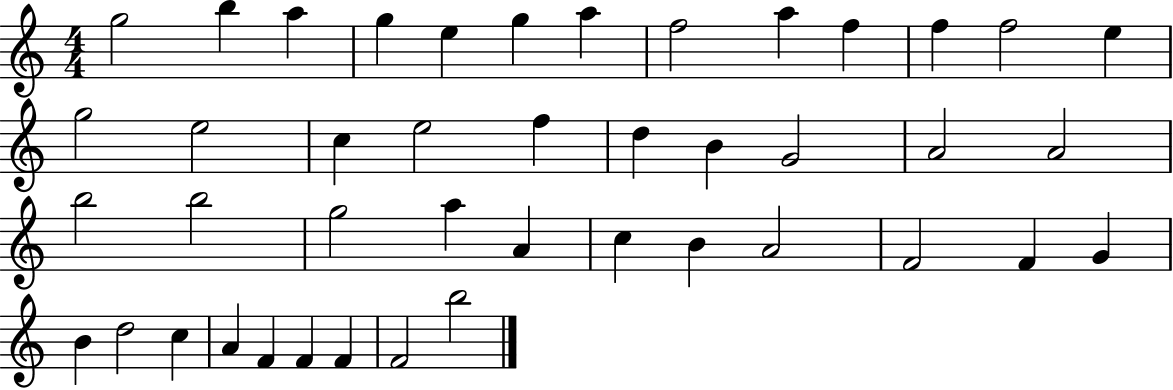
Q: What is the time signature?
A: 4/4